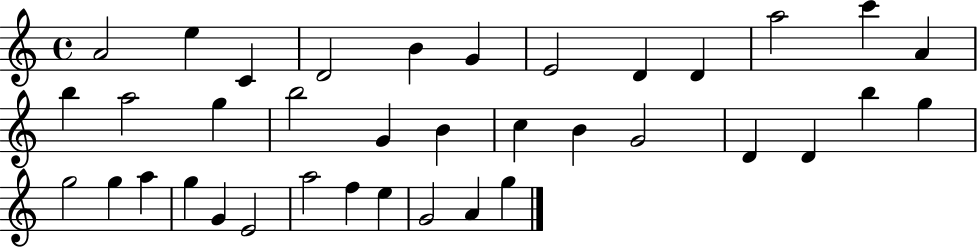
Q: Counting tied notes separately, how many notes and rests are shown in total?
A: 37